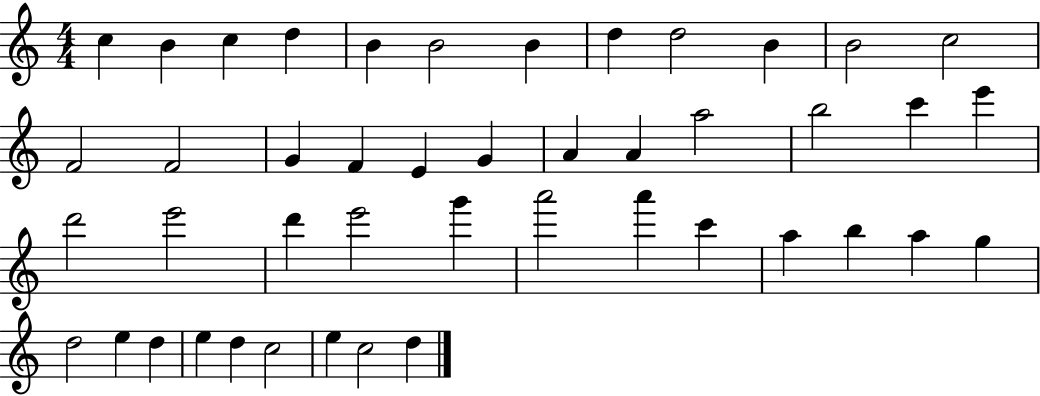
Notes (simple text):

C5/q B4/q C5/q D5/q B4/q B4/h B4/q D5/q D5/h B4/q B4/h C5/h F4/h F4/h G4/q F4/q E4/q G4/q A4/q A4/q A5/h B5/h C6/q E6/q D6/h E6/h D6/q E6/h G6/q A6/h A6/q C6/q A5/q B5/q A5/q G5/q D5/h E5/q D5/q E5/q D5/q C5/h E5/q C5/h D5/q